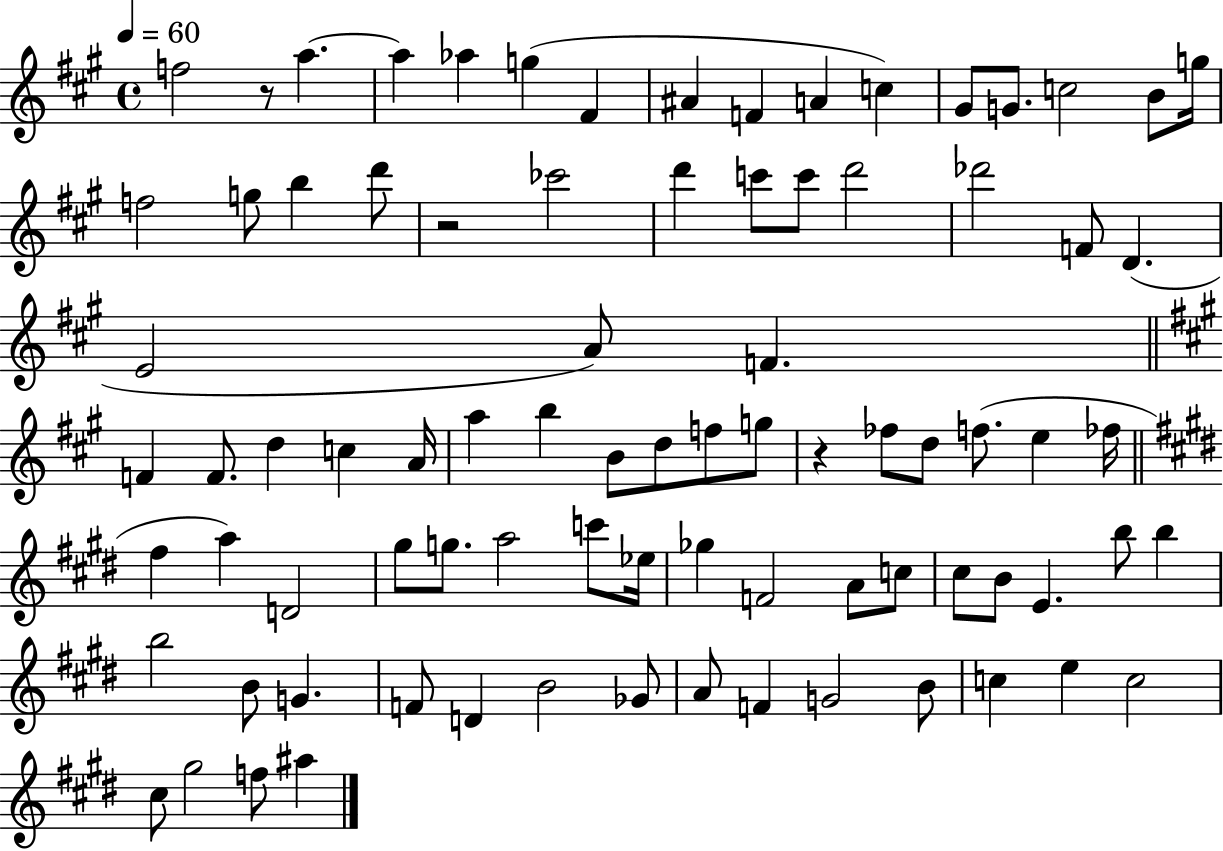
F5/h R/e A5/q. A5/q Ab5/q G5/q F#4/q A#4/q F4/q A4/q C5/q G#4/e G4/e. C5/h B4/e G5/s F5/h G5/e B5/q D6/e R/h Cb6/h D6/q C6/e C6/e D6/h Db6/h F4/e D4/q. E4/h A4/e F4/q. F4/q F4/e. D5/q C5/q A4/s A5/q B5/q B4/e D5/e F5/e G5/e R/q Fb5/e D5/e F5/e. E5/q Fb5/s F#5/q A5/q D4/h G#5/e G5/e. A5/h C6/e Eb5/s Gb5/q F4/h A4/e C5/e C#5/e B4/e E4/q. B5/e B5/q B5/h B4/e G4/q. F4/e D4/q B4/h Gb4/e A4/e F4/q G4/h B4/e C5/q E5/q C5/h C#5/e G#5/h F5/e A#5/q